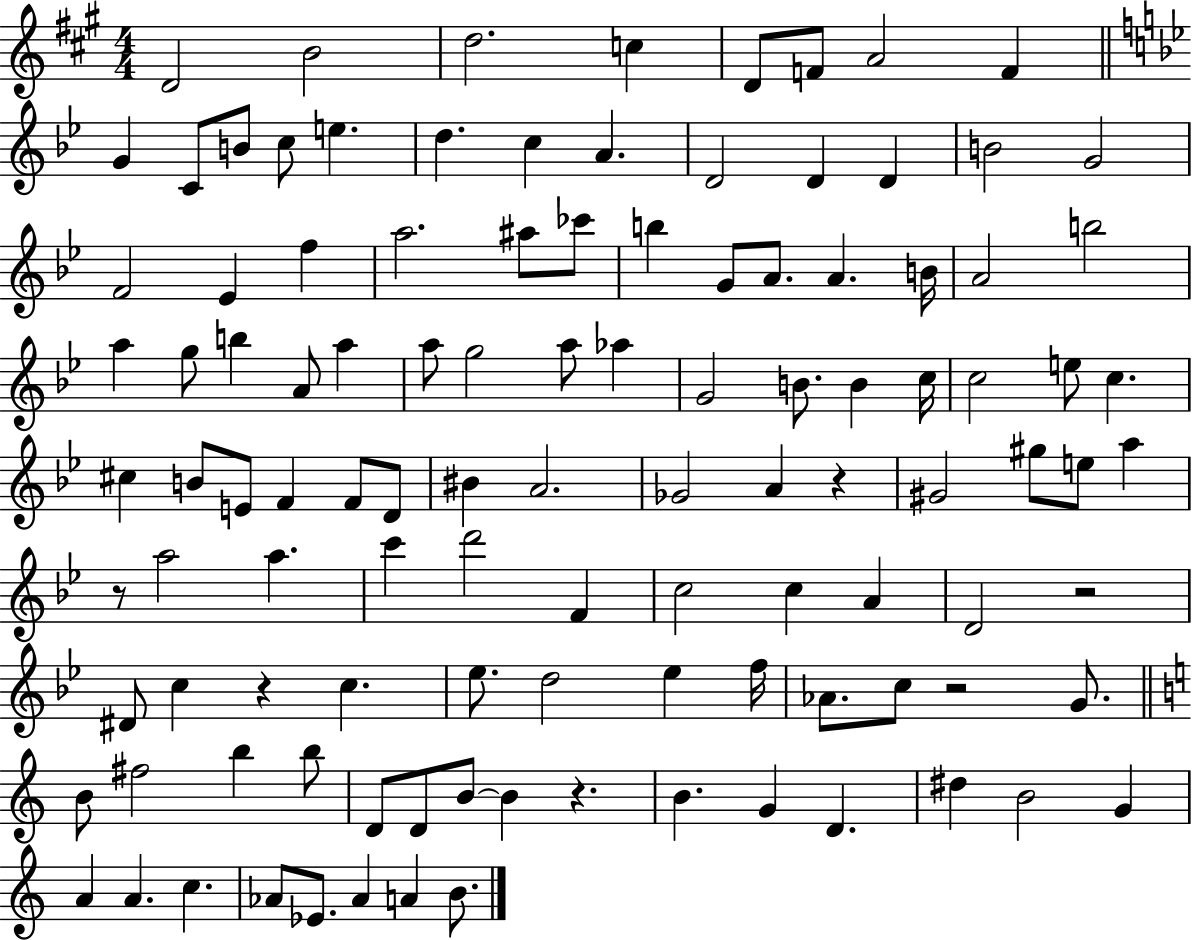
D4/h B4/h D5/h. C5/q D4/e F4/e A4/h F4/q G4/q C4/e B4/e C5/e E5/q. D5/q. C5/q A4/q. D4/h D4/q D4/q B4/h G4/h F4/h Eb4/q F5/q A5/h. A#5/e Cb6/e B5/q G4/e A4/e. A4/q. B4/s A4/h B5/h A5/q G5/e B5/q A4/e A5/q A5/e G5/h A5/e Ab5/q G4/h B4/e. B4/q C5/s C5/h E5/e C5/q. C#5/q B4/e E4/e F4/q F4/e D4/e B#4/q A4/h. Gb4/h A4/q R/q G#4/h G#5/e E5/e A5/q R/e A5/h A5/q. C6/q D6/h F4/q C5/h C5/q A4/q D4/h R/h D#4/e C5/q R/q C5/q. Eb5/e. D5/h Eb5/q F5/s Ab4/e. C5/e R/h G4/e. B4/e F#5/h B5/q B5/e D4/e D4/e B4/e B4/q R/q. B4/q. G4/q D4/q. D#5/q B4/h G4/q A4/q A4/q. C5/q. Ab4/e Eb4/e. Ab4/q A4/q B4/e.